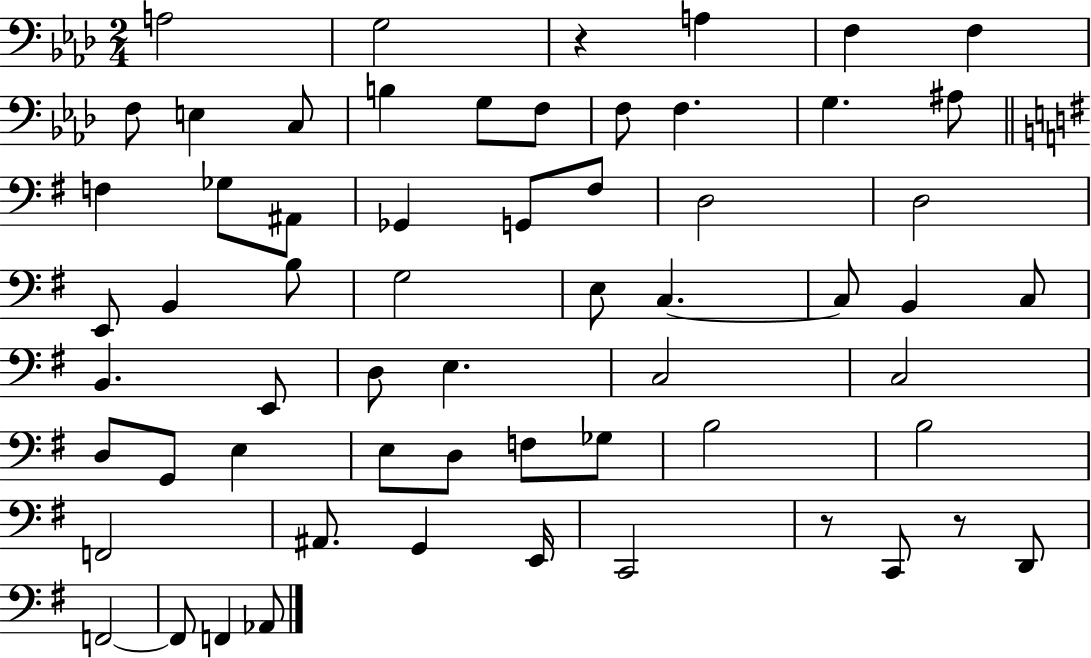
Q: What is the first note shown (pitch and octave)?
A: A3